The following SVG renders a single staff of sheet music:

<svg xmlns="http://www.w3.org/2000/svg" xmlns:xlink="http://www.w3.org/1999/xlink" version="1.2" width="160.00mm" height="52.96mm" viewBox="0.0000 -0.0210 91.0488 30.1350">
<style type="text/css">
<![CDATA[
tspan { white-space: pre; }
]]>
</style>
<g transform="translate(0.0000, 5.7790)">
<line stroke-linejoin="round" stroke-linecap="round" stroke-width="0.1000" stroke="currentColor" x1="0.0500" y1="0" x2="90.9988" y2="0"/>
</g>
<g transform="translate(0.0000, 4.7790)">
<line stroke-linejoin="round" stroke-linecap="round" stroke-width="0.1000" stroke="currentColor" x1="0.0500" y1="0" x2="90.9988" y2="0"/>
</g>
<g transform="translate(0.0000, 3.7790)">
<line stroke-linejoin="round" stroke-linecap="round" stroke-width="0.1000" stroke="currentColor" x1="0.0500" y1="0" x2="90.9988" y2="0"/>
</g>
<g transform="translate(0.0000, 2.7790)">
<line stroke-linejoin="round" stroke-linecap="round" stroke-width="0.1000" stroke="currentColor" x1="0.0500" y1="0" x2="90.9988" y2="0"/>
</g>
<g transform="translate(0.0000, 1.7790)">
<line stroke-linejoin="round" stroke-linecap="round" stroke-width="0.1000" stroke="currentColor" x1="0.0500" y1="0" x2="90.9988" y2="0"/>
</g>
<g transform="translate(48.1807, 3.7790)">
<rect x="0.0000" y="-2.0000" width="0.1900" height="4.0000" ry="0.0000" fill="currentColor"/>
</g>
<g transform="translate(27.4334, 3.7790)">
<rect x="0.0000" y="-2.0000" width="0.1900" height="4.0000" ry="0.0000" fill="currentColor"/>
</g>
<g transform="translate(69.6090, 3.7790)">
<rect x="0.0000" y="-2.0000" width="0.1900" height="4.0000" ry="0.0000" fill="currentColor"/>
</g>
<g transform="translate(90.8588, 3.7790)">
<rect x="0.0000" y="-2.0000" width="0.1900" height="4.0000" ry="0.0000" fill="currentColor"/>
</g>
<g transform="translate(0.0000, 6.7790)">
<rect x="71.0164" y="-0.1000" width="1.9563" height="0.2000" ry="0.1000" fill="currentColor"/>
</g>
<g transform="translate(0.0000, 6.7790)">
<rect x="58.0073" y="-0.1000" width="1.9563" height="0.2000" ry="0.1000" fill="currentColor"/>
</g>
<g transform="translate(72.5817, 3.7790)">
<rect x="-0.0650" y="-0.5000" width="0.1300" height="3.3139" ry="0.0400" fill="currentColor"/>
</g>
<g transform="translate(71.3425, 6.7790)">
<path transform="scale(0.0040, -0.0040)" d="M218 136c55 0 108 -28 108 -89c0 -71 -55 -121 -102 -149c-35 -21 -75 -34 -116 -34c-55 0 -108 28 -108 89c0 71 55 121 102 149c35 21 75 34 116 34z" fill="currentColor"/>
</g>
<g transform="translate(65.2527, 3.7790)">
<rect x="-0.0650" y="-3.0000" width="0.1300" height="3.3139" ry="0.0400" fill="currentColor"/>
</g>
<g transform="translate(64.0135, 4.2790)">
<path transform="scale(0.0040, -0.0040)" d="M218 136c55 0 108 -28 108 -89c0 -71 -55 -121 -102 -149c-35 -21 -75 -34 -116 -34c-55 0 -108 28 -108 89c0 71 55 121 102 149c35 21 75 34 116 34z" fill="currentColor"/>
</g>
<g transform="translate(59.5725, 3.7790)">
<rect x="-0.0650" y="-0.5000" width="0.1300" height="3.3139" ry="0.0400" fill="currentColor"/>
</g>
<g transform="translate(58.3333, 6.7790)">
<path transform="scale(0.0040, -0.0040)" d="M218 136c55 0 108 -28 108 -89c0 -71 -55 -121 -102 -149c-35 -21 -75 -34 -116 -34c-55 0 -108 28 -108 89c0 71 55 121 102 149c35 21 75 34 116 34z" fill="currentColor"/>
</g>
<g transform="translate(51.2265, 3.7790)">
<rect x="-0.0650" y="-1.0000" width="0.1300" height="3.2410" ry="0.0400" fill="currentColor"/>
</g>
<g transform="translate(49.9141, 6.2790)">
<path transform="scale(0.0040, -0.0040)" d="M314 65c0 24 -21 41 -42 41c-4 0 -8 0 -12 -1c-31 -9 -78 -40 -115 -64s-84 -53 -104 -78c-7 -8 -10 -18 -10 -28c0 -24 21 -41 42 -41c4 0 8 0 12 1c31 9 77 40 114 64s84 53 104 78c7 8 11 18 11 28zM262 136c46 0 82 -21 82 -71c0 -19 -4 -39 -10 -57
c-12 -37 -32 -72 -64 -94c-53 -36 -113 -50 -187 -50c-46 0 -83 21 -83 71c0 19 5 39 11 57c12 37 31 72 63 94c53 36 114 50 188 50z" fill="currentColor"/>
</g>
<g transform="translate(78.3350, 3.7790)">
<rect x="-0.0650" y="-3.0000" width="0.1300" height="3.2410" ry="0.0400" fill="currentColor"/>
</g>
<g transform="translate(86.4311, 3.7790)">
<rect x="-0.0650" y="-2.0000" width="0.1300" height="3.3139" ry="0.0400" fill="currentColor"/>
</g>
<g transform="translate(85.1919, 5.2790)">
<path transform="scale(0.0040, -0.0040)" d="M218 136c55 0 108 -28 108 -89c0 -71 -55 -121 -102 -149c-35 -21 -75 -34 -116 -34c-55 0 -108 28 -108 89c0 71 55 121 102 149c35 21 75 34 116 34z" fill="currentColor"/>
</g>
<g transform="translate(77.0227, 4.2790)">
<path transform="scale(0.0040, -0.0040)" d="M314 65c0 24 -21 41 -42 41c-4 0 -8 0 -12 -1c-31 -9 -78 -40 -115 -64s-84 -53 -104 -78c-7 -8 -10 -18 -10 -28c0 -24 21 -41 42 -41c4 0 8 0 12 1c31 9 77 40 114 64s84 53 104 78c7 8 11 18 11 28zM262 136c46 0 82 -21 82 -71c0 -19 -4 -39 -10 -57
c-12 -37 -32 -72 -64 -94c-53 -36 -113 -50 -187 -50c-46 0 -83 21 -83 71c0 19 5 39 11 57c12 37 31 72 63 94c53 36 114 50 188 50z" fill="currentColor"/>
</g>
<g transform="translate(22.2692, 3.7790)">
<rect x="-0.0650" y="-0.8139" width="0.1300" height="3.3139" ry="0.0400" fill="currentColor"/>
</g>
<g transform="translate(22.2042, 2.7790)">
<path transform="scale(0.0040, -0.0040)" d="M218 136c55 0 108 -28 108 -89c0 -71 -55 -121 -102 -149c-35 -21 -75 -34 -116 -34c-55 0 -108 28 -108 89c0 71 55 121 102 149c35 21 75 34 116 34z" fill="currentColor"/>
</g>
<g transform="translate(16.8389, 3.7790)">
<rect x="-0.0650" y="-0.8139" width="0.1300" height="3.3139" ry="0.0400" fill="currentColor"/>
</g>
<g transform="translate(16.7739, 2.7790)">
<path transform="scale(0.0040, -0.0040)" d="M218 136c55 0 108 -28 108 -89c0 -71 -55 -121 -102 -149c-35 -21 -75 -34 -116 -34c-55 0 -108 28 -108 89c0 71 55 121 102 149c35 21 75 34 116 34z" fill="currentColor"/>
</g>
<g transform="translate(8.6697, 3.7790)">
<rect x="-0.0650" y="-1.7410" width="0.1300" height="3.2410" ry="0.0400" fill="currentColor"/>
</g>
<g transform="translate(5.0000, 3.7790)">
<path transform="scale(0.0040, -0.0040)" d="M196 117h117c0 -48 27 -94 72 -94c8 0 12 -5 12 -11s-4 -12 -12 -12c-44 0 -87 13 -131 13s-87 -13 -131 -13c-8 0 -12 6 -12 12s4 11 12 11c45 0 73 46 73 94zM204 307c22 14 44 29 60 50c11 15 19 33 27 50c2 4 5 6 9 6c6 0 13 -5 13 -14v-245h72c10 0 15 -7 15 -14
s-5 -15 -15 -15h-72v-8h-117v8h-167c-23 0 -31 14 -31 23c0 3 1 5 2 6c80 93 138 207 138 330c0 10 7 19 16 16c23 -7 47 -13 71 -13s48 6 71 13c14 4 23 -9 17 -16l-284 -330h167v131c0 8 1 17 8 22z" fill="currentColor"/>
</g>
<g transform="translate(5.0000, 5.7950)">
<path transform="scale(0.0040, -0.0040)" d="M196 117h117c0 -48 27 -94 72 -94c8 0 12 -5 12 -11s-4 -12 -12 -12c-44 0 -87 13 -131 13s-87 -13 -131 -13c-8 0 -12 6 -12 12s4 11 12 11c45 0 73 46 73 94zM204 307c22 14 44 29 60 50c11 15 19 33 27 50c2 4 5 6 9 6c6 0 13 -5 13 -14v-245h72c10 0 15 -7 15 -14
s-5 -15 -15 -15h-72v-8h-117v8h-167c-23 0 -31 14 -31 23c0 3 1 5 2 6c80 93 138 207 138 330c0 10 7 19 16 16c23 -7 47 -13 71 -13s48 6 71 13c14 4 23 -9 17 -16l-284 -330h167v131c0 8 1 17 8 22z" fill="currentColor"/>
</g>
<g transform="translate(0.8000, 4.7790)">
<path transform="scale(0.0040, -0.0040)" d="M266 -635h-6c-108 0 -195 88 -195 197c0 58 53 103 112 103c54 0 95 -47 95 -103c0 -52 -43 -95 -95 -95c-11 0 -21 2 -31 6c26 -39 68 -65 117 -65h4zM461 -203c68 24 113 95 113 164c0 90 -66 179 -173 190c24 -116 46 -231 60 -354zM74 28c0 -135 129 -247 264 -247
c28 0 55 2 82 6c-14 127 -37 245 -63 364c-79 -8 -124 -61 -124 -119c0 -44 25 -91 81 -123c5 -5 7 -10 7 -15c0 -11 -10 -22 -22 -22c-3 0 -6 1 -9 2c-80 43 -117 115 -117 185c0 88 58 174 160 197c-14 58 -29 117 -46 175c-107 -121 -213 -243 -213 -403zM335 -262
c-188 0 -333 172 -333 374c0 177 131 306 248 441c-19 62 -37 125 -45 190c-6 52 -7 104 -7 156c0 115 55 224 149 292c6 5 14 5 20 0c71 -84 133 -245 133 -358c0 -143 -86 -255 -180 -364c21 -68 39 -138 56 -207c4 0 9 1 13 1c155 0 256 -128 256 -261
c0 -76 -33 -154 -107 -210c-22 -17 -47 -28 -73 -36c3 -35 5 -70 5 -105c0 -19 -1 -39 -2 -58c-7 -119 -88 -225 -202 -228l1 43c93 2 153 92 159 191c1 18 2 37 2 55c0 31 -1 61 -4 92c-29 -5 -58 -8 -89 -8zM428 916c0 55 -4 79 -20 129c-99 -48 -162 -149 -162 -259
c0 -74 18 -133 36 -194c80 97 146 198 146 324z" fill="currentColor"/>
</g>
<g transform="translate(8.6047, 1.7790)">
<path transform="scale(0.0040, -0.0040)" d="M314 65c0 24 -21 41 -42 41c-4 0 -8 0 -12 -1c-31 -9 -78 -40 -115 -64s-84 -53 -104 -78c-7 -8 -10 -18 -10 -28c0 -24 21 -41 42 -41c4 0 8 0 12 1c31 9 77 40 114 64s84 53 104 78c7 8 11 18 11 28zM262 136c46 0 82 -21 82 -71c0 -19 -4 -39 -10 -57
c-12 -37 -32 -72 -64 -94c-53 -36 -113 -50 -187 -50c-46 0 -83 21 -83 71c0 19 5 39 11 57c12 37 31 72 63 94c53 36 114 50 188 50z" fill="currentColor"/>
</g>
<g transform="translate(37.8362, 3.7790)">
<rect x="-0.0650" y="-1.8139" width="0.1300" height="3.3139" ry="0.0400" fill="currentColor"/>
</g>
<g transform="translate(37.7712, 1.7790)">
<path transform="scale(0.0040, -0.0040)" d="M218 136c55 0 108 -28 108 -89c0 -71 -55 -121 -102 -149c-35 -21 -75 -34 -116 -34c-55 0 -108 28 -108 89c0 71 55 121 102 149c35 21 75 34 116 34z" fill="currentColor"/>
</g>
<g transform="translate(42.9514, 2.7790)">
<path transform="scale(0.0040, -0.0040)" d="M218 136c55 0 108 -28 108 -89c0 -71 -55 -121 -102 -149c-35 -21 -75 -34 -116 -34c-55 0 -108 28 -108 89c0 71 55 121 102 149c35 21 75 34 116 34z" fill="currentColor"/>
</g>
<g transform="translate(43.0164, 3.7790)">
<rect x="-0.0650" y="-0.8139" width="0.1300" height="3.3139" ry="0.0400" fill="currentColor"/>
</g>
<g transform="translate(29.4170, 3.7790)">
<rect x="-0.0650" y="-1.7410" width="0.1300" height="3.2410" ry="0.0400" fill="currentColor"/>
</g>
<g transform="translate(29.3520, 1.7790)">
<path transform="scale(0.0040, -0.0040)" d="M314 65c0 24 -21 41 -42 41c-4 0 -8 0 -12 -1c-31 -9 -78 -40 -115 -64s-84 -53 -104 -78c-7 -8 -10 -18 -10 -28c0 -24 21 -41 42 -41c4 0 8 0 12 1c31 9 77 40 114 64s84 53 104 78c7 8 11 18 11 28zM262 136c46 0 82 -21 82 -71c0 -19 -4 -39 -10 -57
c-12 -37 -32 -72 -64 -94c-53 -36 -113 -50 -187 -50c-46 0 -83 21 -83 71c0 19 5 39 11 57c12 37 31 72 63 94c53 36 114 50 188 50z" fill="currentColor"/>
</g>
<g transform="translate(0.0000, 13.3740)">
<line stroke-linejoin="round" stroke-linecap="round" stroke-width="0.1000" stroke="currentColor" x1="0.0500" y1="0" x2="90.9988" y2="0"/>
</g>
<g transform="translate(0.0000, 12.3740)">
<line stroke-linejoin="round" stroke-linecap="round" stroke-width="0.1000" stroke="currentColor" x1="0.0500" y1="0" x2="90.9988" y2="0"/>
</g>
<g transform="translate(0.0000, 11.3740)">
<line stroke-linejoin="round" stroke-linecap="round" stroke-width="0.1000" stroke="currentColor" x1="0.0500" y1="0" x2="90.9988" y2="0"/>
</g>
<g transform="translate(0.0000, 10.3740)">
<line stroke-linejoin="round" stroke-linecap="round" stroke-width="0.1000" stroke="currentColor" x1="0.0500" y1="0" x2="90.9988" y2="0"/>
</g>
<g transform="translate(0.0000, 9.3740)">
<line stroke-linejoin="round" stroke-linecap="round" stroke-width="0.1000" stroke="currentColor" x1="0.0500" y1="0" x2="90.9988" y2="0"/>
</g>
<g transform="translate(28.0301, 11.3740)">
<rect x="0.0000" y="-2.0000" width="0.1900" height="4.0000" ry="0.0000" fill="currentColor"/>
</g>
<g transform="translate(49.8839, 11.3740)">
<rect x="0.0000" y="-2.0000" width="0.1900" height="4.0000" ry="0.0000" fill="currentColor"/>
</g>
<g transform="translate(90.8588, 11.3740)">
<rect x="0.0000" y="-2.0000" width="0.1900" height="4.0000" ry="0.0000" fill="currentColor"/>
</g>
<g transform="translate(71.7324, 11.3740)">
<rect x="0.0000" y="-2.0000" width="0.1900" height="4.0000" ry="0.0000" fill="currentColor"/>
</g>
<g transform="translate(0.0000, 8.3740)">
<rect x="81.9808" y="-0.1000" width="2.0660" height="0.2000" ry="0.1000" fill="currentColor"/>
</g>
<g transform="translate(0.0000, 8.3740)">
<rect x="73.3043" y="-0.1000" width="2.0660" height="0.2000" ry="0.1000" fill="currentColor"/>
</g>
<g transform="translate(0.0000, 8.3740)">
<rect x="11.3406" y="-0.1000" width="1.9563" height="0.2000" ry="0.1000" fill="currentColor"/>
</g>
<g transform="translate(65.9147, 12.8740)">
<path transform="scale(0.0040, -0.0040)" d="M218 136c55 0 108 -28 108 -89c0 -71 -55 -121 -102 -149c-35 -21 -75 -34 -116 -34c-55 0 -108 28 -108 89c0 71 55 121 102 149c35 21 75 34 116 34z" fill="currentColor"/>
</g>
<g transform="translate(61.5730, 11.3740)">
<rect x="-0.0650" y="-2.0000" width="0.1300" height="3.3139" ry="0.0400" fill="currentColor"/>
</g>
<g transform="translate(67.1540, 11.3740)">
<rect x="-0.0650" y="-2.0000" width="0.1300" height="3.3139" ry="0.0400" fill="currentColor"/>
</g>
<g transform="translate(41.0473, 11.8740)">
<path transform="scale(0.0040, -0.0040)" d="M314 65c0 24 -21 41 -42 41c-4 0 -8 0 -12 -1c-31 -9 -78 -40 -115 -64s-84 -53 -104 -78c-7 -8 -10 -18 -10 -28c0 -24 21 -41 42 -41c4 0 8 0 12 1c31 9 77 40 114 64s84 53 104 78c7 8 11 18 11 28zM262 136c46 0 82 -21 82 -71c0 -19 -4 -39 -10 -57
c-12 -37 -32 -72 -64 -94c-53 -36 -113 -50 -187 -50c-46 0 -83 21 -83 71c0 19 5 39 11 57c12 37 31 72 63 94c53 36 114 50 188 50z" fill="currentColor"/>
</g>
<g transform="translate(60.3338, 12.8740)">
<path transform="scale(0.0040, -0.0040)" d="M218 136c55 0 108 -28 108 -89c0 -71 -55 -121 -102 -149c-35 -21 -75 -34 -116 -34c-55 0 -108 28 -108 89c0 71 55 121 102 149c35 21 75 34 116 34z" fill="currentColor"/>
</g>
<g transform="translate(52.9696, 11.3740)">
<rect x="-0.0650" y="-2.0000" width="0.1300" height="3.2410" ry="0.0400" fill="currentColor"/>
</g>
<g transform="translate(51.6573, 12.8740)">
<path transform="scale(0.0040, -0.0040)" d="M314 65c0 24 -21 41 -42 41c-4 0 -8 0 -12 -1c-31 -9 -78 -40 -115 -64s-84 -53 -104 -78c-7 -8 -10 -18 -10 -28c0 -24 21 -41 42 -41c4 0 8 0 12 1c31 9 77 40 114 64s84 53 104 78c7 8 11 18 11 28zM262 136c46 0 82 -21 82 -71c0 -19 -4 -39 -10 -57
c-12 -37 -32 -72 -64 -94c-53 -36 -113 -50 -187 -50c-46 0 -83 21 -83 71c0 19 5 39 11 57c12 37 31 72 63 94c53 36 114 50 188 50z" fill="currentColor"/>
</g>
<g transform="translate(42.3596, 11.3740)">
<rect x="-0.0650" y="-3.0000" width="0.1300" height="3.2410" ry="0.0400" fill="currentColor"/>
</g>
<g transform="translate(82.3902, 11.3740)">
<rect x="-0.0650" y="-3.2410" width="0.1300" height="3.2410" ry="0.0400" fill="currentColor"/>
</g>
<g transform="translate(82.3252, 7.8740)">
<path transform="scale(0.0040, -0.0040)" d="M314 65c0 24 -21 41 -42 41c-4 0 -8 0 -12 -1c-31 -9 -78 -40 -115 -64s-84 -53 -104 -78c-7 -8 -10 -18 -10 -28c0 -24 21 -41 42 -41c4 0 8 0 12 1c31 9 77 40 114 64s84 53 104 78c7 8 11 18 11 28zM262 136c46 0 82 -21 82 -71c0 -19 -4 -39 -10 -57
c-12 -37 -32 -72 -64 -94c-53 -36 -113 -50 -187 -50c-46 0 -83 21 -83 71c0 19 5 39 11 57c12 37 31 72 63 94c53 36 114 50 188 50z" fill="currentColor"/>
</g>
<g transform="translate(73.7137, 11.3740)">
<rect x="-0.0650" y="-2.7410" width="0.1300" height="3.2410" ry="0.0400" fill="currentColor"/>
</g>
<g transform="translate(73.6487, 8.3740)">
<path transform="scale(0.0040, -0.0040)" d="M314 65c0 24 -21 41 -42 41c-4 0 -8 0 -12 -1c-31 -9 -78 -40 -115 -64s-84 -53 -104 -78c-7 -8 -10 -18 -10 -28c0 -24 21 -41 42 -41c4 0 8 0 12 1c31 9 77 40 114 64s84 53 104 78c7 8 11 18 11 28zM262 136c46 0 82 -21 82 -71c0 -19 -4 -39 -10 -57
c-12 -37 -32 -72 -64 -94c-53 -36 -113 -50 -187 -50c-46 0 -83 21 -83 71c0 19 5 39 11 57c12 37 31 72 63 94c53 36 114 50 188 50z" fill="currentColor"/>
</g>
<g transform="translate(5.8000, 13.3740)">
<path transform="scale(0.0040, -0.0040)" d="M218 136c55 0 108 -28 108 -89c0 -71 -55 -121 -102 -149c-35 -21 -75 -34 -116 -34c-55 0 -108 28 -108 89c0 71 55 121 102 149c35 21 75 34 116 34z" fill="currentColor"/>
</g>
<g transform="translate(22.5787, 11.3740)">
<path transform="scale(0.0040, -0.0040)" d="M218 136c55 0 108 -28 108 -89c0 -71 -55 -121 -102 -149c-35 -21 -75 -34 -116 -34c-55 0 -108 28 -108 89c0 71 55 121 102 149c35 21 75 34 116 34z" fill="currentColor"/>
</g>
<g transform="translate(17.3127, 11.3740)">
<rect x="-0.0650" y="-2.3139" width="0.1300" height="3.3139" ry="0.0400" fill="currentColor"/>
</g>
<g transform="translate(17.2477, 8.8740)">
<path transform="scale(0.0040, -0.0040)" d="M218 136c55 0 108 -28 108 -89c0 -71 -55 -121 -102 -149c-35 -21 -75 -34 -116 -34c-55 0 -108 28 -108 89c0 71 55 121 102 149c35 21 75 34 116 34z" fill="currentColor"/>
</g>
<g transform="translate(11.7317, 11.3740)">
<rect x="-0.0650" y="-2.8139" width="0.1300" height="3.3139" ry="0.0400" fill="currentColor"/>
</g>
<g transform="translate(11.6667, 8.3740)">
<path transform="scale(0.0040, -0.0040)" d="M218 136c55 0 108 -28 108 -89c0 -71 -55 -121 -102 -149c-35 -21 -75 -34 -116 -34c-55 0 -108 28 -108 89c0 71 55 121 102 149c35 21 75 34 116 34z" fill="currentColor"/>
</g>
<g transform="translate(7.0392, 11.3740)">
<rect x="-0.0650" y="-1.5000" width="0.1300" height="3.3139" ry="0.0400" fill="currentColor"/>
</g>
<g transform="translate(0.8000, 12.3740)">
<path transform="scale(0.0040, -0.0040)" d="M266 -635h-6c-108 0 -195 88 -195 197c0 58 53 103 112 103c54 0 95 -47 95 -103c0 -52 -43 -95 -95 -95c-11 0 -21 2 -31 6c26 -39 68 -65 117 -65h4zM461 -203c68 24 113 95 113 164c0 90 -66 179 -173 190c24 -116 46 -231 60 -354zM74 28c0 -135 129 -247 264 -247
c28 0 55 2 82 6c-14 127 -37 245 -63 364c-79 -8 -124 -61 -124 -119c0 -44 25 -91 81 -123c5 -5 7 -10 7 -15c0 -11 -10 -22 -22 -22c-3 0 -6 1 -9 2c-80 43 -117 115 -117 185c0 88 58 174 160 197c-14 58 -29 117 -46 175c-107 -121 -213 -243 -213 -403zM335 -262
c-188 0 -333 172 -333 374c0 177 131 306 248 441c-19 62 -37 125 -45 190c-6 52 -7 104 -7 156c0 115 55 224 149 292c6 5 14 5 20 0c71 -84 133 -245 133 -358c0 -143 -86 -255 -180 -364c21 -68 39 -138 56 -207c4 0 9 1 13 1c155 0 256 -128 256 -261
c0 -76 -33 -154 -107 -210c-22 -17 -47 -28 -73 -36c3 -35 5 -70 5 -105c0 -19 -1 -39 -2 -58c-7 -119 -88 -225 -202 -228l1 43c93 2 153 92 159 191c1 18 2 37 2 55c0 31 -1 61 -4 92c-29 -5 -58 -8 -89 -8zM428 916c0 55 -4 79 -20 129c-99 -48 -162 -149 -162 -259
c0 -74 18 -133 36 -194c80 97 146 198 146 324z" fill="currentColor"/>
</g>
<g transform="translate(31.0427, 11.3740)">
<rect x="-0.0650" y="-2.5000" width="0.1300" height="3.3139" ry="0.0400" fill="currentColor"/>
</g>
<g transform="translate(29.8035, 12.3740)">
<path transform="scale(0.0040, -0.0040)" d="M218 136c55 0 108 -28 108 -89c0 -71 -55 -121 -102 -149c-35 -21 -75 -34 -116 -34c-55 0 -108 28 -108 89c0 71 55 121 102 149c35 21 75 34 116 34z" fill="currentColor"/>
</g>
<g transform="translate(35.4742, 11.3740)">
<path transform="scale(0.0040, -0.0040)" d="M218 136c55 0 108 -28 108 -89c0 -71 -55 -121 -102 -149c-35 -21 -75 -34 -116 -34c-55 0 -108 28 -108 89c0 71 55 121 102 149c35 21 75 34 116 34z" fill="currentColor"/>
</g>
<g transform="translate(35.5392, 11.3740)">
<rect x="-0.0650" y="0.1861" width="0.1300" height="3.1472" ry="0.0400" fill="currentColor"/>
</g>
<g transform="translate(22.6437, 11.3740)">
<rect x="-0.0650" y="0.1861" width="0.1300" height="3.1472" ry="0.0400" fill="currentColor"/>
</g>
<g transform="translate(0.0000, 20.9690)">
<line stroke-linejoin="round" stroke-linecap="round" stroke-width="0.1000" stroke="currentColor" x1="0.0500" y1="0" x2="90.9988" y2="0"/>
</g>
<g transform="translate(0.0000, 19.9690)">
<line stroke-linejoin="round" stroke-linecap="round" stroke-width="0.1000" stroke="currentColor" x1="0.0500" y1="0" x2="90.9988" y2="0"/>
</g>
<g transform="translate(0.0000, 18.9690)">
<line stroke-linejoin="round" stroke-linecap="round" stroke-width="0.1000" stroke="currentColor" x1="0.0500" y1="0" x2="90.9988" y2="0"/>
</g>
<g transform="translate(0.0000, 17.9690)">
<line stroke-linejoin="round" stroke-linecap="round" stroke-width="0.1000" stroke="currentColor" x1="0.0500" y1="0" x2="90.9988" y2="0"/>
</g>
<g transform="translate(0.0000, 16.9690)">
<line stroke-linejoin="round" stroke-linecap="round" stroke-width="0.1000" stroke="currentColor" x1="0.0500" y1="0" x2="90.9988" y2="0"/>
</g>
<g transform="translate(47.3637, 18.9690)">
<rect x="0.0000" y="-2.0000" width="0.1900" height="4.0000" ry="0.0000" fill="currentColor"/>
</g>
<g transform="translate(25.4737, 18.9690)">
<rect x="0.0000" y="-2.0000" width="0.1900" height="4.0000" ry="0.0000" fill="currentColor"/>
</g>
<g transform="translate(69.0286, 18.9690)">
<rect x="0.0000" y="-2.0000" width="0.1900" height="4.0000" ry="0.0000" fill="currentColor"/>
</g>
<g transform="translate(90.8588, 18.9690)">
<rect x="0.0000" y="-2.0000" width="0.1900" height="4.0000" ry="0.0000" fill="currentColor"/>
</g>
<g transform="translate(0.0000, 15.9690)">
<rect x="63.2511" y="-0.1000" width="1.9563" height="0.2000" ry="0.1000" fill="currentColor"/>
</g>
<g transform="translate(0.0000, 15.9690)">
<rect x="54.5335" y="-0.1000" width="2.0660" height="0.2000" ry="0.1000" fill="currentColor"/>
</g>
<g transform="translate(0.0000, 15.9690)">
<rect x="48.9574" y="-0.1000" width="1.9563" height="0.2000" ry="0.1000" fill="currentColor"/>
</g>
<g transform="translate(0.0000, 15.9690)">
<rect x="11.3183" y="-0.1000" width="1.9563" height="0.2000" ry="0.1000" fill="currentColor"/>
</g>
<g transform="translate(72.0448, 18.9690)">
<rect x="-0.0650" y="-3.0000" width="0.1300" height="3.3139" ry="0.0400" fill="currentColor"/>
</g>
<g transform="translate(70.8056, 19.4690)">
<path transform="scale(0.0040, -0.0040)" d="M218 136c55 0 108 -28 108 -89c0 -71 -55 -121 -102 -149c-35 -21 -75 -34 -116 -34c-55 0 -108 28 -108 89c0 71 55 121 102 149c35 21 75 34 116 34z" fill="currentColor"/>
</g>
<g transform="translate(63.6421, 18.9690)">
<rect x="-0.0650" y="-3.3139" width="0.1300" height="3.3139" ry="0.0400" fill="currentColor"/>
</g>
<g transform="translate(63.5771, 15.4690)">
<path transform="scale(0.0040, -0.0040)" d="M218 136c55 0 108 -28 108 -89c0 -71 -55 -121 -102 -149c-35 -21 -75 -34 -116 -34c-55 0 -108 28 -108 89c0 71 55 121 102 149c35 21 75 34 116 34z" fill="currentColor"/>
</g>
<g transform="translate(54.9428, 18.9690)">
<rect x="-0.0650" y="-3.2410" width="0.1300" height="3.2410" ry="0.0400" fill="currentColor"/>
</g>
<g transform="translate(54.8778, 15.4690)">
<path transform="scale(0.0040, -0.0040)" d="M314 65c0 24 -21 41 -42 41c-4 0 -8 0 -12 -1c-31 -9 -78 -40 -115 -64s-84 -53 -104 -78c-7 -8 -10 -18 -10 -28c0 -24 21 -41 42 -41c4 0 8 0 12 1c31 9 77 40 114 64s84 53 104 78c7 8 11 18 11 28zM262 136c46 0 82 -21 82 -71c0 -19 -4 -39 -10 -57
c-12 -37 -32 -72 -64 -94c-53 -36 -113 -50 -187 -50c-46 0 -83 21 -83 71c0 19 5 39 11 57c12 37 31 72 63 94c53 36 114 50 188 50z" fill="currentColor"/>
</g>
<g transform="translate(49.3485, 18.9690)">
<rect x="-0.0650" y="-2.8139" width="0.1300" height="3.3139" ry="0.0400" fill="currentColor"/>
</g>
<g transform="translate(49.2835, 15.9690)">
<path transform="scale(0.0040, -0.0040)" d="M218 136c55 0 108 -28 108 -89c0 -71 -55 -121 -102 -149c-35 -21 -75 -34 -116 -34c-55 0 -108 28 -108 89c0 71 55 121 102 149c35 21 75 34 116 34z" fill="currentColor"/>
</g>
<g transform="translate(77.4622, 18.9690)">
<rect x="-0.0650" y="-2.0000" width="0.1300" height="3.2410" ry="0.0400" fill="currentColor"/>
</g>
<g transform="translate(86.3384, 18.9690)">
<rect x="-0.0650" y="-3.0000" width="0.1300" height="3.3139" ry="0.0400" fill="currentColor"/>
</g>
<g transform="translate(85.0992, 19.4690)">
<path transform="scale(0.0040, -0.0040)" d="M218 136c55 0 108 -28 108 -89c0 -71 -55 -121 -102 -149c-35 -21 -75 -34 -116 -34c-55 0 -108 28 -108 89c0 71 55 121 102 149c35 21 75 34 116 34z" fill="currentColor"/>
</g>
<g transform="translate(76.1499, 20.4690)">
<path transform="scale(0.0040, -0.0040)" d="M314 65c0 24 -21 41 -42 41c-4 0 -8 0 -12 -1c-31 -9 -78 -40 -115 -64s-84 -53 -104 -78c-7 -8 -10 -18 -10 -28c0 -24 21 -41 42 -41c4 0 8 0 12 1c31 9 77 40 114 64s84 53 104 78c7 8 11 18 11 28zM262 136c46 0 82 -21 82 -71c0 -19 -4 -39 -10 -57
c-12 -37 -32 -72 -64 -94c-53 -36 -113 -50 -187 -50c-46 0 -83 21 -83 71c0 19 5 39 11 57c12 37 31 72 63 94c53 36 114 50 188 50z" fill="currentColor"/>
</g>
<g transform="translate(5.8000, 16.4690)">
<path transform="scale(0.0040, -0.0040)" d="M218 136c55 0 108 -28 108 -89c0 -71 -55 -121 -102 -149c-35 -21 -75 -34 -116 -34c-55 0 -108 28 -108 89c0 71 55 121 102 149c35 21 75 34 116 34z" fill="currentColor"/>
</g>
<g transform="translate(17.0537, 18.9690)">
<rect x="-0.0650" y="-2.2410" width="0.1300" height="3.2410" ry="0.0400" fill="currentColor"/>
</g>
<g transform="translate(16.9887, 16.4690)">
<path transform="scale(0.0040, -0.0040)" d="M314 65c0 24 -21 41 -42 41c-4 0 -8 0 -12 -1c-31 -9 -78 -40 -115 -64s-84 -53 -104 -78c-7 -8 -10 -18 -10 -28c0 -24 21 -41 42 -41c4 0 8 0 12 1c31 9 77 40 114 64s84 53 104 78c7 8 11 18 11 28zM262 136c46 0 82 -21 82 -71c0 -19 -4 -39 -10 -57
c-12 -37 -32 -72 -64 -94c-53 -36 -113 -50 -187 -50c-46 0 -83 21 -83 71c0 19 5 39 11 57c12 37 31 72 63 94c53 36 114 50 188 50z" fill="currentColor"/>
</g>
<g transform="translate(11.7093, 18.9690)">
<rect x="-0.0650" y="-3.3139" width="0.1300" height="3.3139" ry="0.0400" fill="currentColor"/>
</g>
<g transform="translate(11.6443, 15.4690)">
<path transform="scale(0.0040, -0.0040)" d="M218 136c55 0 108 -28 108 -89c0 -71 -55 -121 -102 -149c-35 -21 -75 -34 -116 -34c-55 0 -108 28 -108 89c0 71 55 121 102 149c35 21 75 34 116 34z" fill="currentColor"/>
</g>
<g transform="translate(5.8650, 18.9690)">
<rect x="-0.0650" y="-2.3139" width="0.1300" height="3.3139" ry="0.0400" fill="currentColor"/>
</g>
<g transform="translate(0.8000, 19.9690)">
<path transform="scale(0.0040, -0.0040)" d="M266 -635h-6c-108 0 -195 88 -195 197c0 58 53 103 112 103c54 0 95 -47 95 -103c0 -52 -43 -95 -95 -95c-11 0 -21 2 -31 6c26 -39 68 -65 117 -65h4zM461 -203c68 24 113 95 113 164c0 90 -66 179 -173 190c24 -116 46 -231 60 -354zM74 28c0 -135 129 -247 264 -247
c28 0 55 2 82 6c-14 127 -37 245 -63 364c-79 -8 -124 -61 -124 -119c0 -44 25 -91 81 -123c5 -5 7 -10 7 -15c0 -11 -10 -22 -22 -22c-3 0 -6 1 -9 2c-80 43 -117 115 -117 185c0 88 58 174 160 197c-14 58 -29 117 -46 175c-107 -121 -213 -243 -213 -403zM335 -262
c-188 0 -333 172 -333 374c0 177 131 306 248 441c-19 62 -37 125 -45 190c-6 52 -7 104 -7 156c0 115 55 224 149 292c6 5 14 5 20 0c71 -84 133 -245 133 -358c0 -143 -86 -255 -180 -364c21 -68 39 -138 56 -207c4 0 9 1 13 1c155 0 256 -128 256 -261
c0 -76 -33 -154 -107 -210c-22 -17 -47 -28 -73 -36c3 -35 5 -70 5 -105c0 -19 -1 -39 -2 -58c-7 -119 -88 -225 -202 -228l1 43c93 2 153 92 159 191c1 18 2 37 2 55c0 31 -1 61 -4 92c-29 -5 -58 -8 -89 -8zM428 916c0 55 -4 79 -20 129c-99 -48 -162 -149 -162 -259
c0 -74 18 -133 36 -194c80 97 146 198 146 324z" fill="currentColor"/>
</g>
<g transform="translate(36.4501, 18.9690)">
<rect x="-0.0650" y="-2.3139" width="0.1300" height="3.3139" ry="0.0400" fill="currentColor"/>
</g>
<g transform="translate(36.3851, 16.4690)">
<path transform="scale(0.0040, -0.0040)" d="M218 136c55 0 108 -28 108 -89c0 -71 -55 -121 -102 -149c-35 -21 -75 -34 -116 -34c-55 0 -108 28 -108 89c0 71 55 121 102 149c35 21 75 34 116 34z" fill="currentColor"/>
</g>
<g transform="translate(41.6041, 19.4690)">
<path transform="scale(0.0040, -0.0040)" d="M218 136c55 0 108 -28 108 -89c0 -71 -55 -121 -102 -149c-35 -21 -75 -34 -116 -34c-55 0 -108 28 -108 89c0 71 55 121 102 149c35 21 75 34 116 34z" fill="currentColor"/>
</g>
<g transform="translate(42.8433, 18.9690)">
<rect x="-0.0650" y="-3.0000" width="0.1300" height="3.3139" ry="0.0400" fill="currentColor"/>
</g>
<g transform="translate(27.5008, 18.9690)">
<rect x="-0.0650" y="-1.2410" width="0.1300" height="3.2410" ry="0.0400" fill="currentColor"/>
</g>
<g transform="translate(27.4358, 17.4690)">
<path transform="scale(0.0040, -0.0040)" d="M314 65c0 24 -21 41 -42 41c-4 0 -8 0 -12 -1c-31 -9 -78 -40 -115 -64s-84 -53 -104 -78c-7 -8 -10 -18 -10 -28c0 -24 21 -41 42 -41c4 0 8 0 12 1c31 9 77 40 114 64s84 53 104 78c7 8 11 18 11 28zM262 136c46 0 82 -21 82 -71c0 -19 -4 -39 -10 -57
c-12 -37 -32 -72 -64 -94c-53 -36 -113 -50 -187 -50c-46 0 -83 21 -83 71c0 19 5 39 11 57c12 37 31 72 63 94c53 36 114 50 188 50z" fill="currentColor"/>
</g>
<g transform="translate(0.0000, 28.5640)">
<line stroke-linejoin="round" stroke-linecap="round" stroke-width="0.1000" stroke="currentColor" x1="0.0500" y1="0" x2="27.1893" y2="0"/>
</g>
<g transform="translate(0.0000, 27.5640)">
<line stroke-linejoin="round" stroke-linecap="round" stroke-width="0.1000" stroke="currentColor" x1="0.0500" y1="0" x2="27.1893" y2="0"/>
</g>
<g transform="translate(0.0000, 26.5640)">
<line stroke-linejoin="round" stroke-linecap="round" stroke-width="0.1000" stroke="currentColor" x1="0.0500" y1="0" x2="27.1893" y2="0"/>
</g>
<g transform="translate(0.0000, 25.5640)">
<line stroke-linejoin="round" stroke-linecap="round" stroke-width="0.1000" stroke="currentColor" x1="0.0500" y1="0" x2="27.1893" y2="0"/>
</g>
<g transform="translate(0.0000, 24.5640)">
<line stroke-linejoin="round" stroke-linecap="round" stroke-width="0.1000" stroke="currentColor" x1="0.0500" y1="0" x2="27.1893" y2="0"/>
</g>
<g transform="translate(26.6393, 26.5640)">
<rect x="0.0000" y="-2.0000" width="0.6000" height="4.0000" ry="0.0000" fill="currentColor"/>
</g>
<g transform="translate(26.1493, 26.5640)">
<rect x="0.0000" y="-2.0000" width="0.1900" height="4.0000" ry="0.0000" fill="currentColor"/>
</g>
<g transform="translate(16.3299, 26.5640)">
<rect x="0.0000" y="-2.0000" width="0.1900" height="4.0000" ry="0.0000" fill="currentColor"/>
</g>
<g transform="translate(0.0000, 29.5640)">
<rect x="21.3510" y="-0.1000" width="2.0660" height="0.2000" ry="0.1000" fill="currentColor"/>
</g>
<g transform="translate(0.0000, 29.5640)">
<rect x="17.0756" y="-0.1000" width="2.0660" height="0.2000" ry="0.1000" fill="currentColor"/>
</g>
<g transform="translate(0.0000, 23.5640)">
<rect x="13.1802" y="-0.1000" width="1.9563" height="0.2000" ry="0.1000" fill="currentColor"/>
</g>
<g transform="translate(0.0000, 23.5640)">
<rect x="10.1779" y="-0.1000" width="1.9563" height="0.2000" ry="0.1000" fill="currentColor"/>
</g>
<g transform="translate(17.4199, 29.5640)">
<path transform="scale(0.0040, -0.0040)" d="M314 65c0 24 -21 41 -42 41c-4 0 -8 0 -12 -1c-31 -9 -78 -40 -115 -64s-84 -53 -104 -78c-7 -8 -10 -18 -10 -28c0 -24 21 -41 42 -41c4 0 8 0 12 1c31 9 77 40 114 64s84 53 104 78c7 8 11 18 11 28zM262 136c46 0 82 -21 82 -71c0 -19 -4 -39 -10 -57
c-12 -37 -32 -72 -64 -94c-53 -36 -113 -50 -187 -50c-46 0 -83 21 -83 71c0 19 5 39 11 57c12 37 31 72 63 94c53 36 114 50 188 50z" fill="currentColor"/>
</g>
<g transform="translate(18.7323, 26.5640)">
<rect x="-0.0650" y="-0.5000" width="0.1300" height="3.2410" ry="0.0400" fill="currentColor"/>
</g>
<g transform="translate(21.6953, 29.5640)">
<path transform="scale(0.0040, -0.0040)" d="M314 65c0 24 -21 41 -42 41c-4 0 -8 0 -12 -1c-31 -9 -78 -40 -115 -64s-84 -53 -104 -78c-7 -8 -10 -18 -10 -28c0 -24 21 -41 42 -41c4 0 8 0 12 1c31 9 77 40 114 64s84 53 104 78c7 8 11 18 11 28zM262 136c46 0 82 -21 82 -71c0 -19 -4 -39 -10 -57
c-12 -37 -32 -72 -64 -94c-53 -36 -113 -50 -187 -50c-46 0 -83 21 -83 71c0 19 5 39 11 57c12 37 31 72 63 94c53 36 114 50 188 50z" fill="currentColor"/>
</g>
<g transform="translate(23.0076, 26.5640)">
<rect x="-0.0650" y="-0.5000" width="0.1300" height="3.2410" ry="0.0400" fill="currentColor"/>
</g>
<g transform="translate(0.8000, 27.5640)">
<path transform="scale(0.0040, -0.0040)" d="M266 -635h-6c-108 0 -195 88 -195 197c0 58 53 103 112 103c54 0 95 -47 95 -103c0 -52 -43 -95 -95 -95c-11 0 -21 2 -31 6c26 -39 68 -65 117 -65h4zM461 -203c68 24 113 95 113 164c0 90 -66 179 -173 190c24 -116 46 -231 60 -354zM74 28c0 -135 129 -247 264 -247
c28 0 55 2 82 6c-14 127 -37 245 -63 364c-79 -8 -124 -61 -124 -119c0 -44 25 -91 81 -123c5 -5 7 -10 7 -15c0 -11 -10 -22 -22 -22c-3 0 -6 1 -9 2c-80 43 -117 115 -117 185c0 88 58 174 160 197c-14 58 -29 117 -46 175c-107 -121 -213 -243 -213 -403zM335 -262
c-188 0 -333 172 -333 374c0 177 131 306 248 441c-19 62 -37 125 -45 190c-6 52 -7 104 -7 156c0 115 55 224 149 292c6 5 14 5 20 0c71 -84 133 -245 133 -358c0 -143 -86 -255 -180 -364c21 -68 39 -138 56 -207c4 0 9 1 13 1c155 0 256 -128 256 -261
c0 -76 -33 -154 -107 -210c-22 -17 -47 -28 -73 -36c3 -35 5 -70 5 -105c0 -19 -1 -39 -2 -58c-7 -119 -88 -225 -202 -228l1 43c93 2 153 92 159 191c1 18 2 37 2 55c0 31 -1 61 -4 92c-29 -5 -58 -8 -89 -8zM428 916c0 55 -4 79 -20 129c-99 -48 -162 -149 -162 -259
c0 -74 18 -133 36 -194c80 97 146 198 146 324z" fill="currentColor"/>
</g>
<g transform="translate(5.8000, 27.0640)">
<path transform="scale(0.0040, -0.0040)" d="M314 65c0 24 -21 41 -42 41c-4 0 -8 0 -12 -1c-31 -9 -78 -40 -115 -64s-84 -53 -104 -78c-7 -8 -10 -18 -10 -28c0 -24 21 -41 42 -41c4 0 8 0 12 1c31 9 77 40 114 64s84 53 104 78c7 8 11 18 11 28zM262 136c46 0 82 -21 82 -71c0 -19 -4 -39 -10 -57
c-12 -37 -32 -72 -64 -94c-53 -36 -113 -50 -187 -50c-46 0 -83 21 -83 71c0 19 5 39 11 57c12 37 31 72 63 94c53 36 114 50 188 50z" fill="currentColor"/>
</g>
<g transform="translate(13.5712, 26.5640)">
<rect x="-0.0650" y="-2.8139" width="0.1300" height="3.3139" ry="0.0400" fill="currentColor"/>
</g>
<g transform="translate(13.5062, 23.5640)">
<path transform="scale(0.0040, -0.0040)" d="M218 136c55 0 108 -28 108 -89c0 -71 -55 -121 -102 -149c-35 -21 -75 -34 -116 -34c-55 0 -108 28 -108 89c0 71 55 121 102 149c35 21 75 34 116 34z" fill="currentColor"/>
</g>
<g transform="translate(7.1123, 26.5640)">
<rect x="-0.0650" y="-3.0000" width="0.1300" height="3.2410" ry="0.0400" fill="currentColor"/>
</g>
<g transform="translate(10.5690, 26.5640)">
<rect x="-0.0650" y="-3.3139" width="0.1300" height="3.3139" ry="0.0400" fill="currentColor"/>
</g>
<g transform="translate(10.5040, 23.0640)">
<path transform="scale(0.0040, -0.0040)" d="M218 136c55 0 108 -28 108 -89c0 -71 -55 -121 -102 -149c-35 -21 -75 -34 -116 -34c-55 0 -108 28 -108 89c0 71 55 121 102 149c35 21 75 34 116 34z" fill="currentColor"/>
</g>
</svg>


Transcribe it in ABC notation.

X:1
T:
M:4/4
L:1/8
K:C
f4 d2 d2 | f4 f2 d2 | D4 C2 A2 | C2 A4 F2 |
E2 a2 g2 B2 | G2 B2 A4 | F4 F2 F2 | a4 b4 |
g2 b2 g4 | e4 g2 A2 | a2 b4 b2 | A2 F4 A2 |
A4 b2 a2 | C4 C4 |]